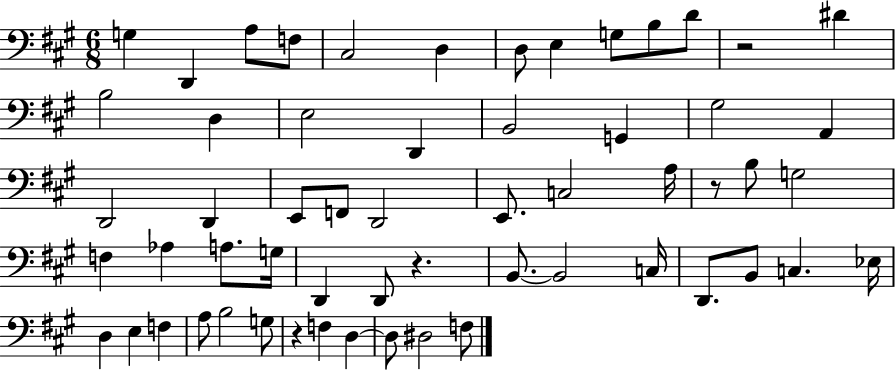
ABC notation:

X:1
T:
M:6/8
L:1/8
K:A clef=bass
=G,2 D,,2 A, =F, | C,4 D,2 | D, E,2 =G, B, D | z4 ^D2 |
B,4 D,2 | E,4 D,,2 | B,,4 =G,,2 | G,4 A,,2 |
D,,4 D,,2 | E,, =F,, D,,4 | E,,3/2 =C,4 A,/2 | z B, =G,4 |
=F,2 _A,2 =A,3/2 =G,/2 | D,,2 D,, z3 | B,,3/2- B,,4 =C,/2 | D,,3/2 B,, =C,3 _E,/2 |
D,2 E,2 =F,2 | A, B,4 =G, | z2 =F,2 D,2- | D, ^D,4 =F, |]